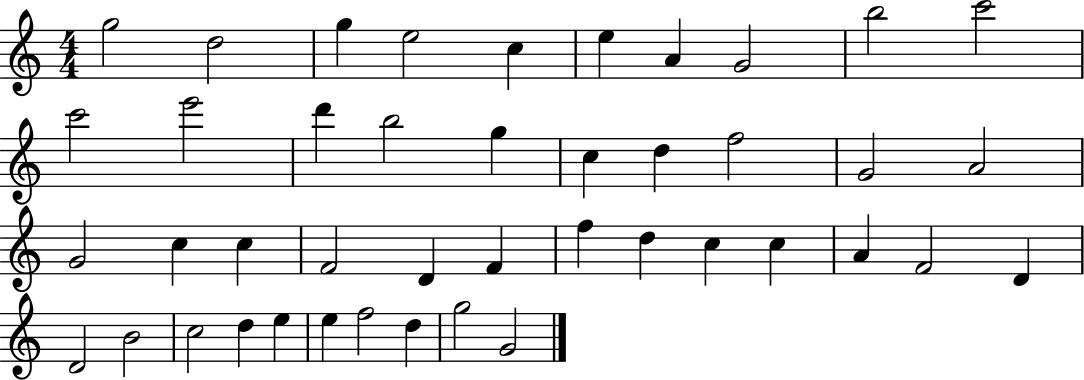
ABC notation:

X:1
T:
M:4/4
L:1/8
K:C
g4 d4 | g2 e4 c2 | e2 A2 G4 | b4 c'4 |
c'4 e'4 | d'2 b4 g2 | c2 d2 f4 | G4 A4 |
G4 c2 c2 | F4 D2 F2 | f2 d2 c2 c2 | A2 F4 D2 |
D4 B4 | c4 d2 e2 | e2 f4 d2 | g4 G4 |]